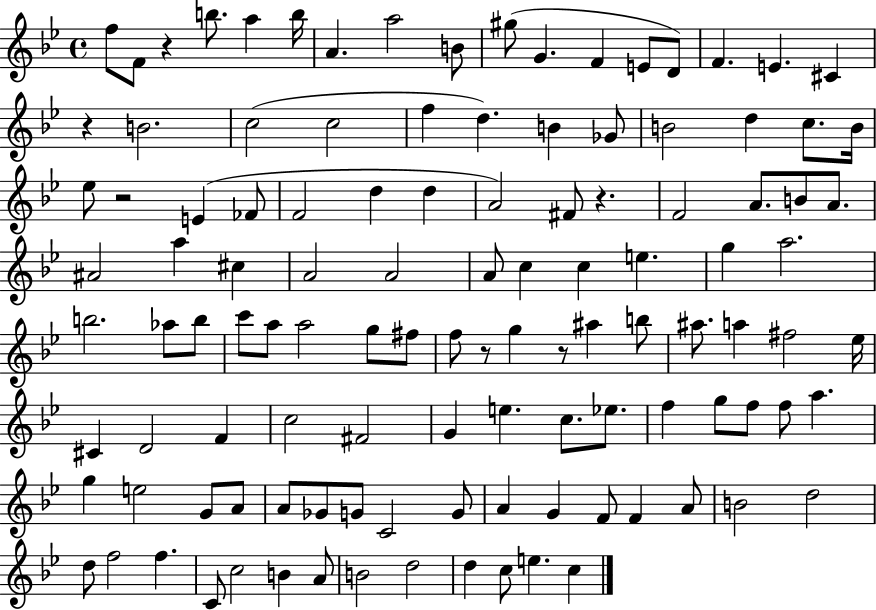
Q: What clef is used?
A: treble